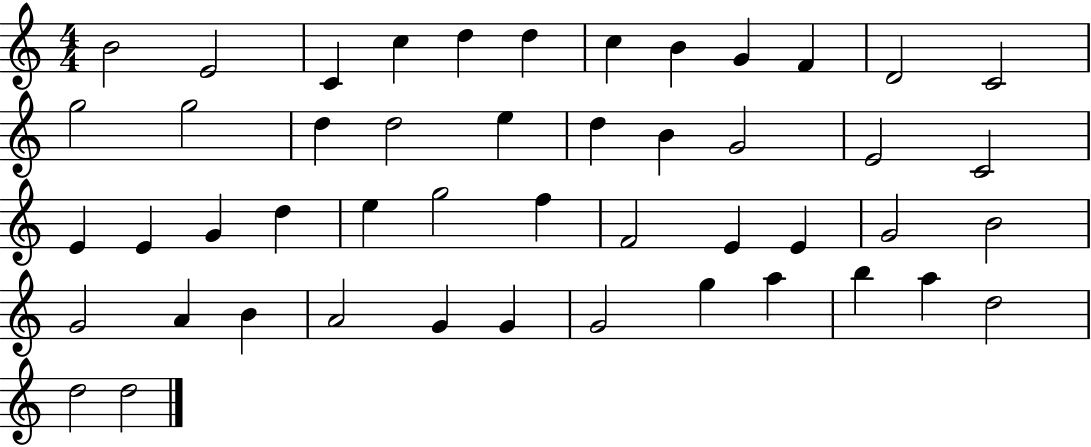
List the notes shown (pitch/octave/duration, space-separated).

B4/h E4/h C4/q C5/q D5/q D5/q C5/q B4/q G4/q F4/q D4/h C4/h G5/h G5/h D5/q D5/h E5/q D5/q B4/q G4/h E4/h C4/h E4/q E4/q G4/q D5/q E5/q G5/h F5/q F4/h E4/q E4/q G4/h B4/h G4/h A4/q B4/q A4/h G4/q G4/q G4/h G5/q A5/q B5/q A5/q D5/h D5/h D5/h